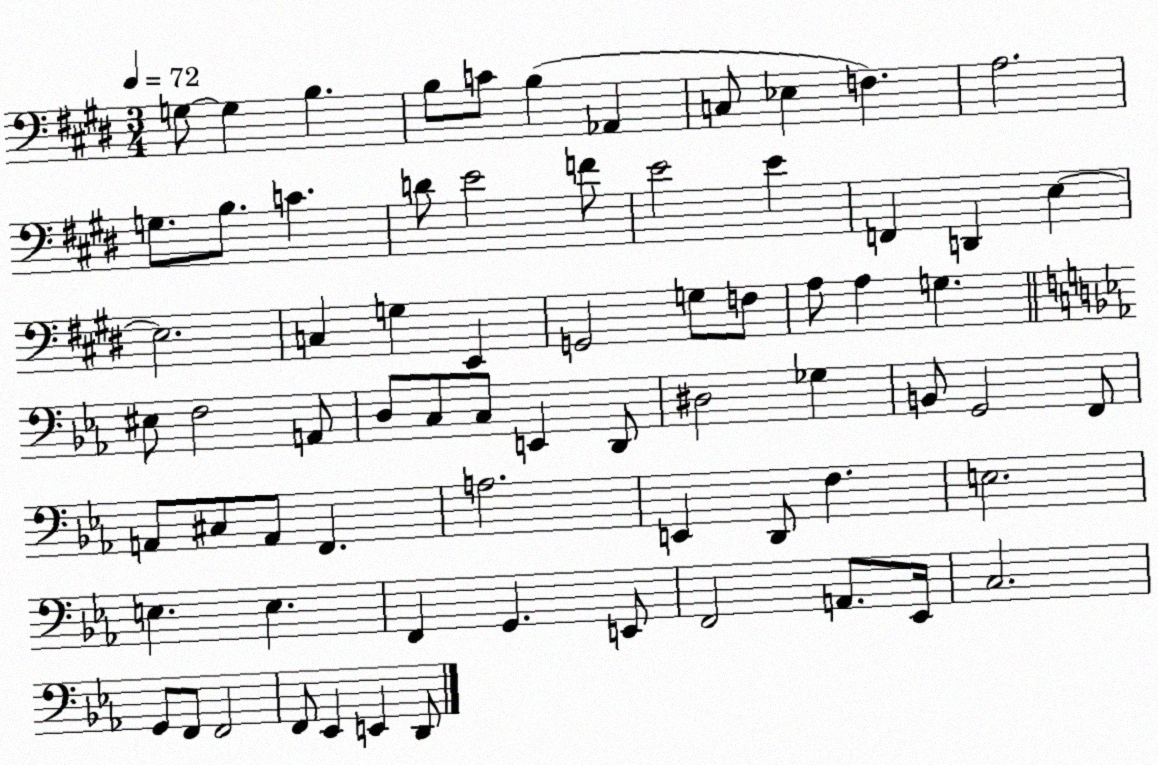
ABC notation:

X:1
T:
M:3/4
L:1/8
Q:1/4=72
K:E clef=bass
=G,- =G,2 B,3 | B, =C (B,2 _A,,2 | =C, _E,2 =F,3) | A,6 |
=G,3/2 B,3/2 =C3 | =D E4 =F | E4 E2 | =F,,2 =D,,2 E,2- |
E,6 | =C,2 =G,2 E,,2 | =G,,4 =G, =F, | A, A,2 =G,3 ||
K:Eb clef=bass
^E, F,4 =A,, | D, C, C, =E,,2 D,, | ^D,4 _G,2 | =B,, G,,4 F,, |
=A,, ^C, =A,, F,,3 | =A,6 | =E,,2 D,, F,3 | =E,6 |
=E,3 =E,3 | F,,2 G,,3 =E,, | F,,4 =A,,3/2 E,,/2 | C,6 |
G,, F,, F,,4 | F,, E,,2 =E,,2 D,, |]